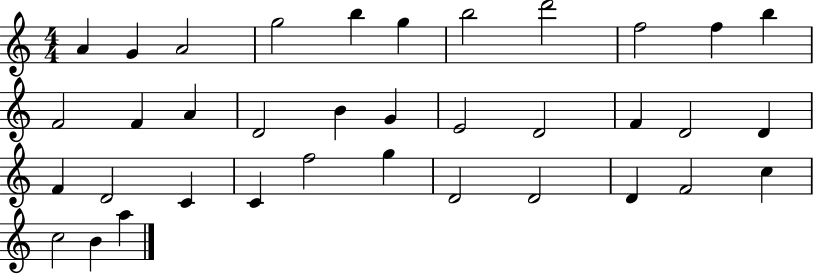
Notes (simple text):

A4/q G4/q A4/h G5/h B5/q G5/q B5/h D6/h F5/h F5/q B5/q F4/h F4/q A4/q D4/h B4/q G4/q E4/h D4/h F4/q D4/h D4/q F4/q D4/h C4/q C4/q F5/h G5/q D4/h D4/h D4/q F4/h C5/q C5/h B4/q A5/q